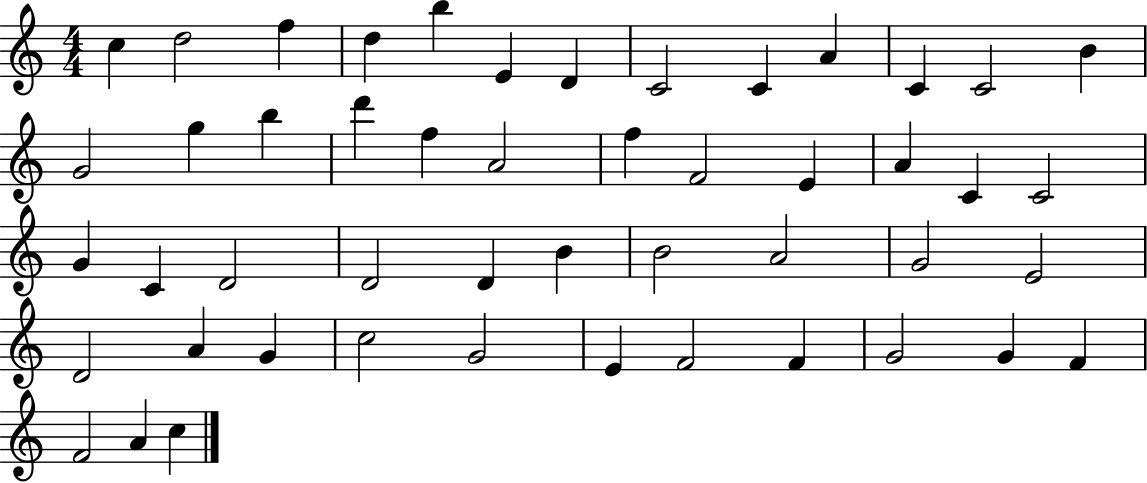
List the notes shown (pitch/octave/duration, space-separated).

C5/q D5/h F5/q D5/q B5/q E4/q D4/q C4/h C4/q A4/q C4/q C4/h B4/q G4/h G5/q B5/q D6/q F5/q A4/h F5/q F4/h E4/q A4/q C4/q C4/h G4/q C4/q D4/h D4/h D4/q B4/q B4/h A4/h G4/h E4/h D4/h A4/q G4/q C5/h G4/h E4/q F4/h F4/q G4/h G4/q F4/q F4/h A4/q C5/q